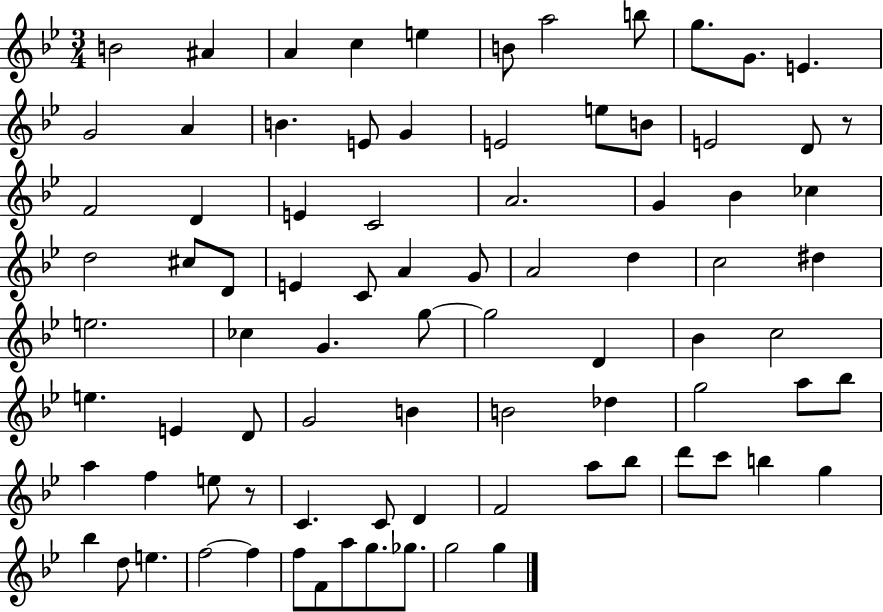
X:1
T:
M:3/4
L:1/8
K:Bb
=B4 ^A2 | A2 c2 =e2 | =B a4 =b | g3/2 G3/2 =E3 |
G4 A2 | =B3 =E G2 | =E4 =e =B | =E4 D z |
F4 D2 | =E2 C4 | A6 | G2 B2 _c2 |
d4 ^c D | =E2 C A2 G | A4 d2 | c4 ^d2 |
=e6 | _c2 G3 g- | g4 D2 | B2 c4 |
=e3 =E2 D | G4 =B2 | =B4 _d2 | g4 a b |
a2 f2 =e z | C3 C D2 | F4 a b | d' c' =b2 g2 |
b2 d =e3 | f4- f2 | f F a g3/2 _g3/2 | g4 g2 |]